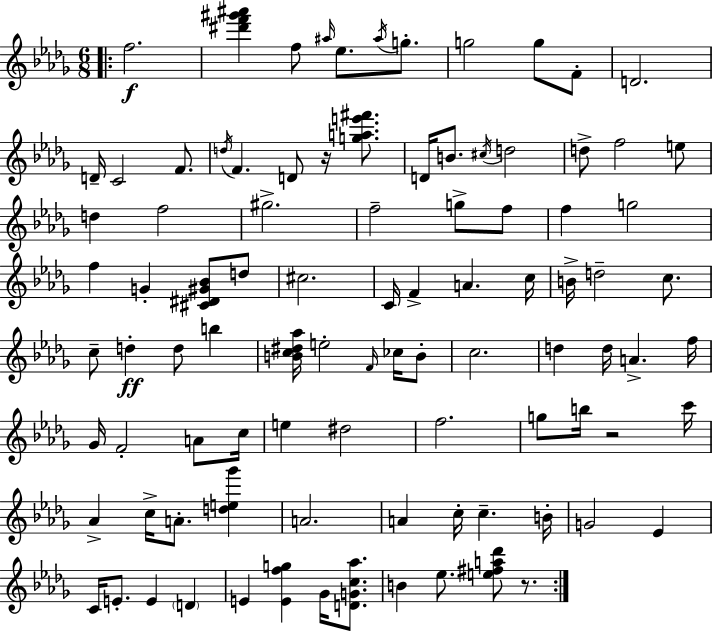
X:1
T:
M:6/8
L:1/8
K:Bbm
|: !f!f6 | [^d'f'^g'^a']2 f {^a/2} e3/2 {/^a/2} .=g3/2 | =g4 =g .F | =D6 |
!tenuto!=D/2 C4 F3/2 | {/=d/2} F3 =D z/2 [=g=a=e'^f']3/2 | =D/2 =B3/2 {/^c/2} =d4 | !accent!=d f4 =e |
=d2 f4 | !accent!^g6 | !tenuto!f4 !accent!=g f | f2 =g4 |
f2 .=G2 [^C^D^GB] =d | ^c6 | C/2 !accent!F2 =A3 c/2 | !accent!=B/2 !tenuto!=d4 c3/2 |
!tenuto!c !ff!.=d2 =d =b2 | [=Bc^da]/2 .=e4 {F/2} _c/2 .=B | c6 | =d2 =d/2 !accent!=A3 f/2 |
G/2 .F4 =A c/2 | =e2 ^d4 | f6 | =g =b/2 z4 c'/2 |
!accent!A2 !accent!c/2 .=A3/2 [=d=eg']2 | =A6 | =A2 .c/2 !tenuto!c3 .=B/2 | =G4 E2 |
C/2 .=E3/2 =E2 =D2 | =E2 [=Ef=g]2 _G/2 [=D=Gca]3/2 | =B2 e3/2 [=e^f=ad'] z3/2 :|